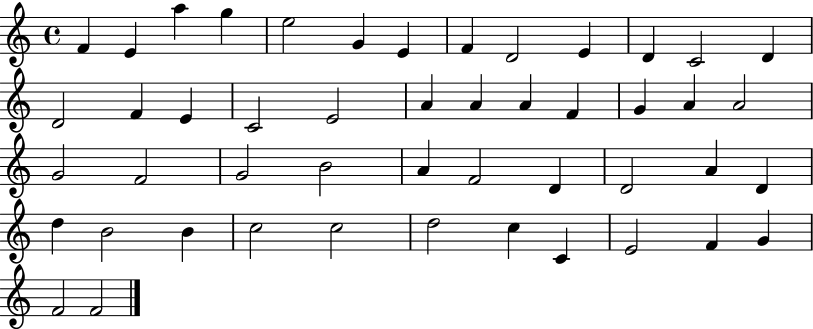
F4/q E4/q A5/q G5/q E5/h G4/q E4/q F4/q D4/h E4/q D4/q C4/h D4/q D4/h F4/q E4/q C4/h E4/h A4/q A4/q A4/q F4/q G4/q A4/q A4/h G4/h F4/h G4/h B4/h A4/q F4/h D4/q D4/h A4/q D4/q D5/q B4/h B4/q C5/h C5/h D5/h C5/q C4/q E4/h F4/q G4/q F4/h F4/h